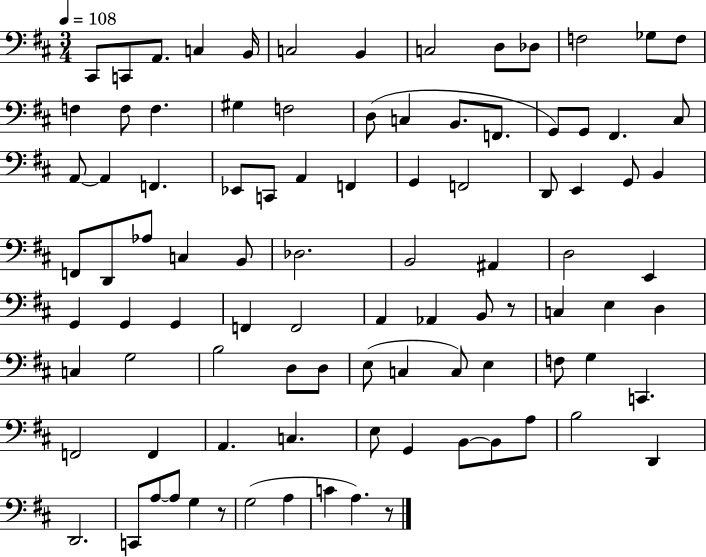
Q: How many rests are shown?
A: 3